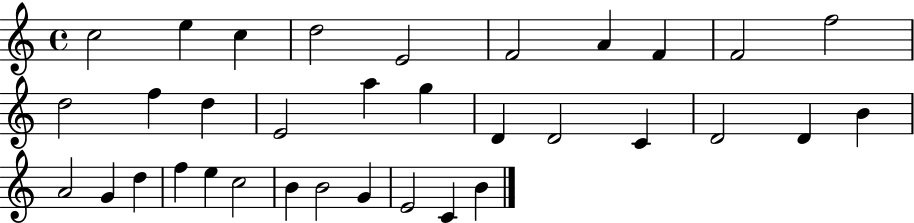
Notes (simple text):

C5/h E5/q C5/q D5/h E4/h F4/h A4/q F4/q F4/h F5/h D5/h F5/q D5/q E4/h A5/q G5/q D4/q D4/h C4/q D4/h D4/q B4/q A4/h G4/q D5/q F5/q E5/q C5/h B4/q B4/h G4/q E4/h C4/q B4/q